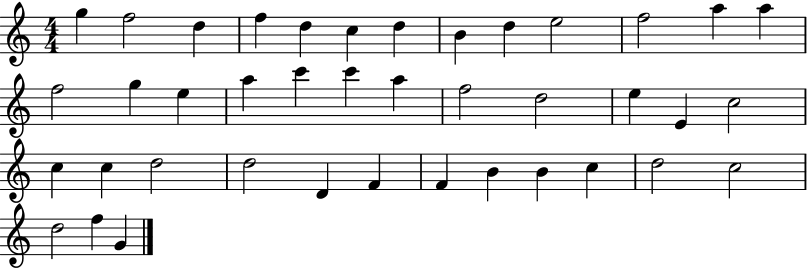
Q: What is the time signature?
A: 4/4